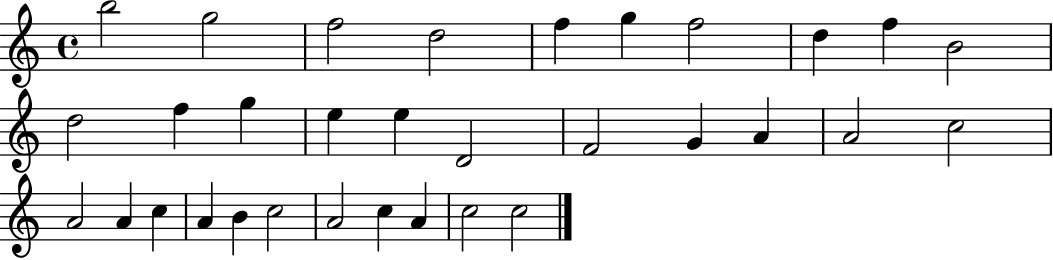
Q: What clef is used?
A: treble